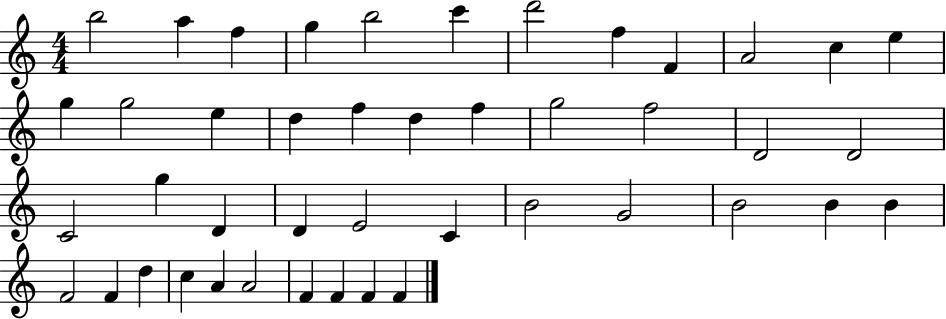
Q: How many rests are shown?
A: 0